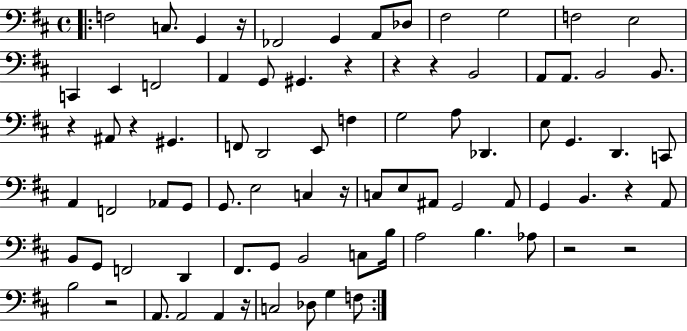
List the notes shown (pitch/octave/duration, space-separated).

F3/h C3/e. G2/q R/s Fb2/h G2/q A2/e Db3/e F#3/h G3/h F3/h E3/h C2/q E2/q F2/h A2/q G2/e G#2/q. R/q R/q R/q B2/h A2/e A2/e. B2/h B2/e. R/q A#2/e R/q G#2/q. F2/e D2/h E2/e F3/q G3/h A3/e Db2/q. E3/e G2/q. D2/q. C2/e A2/q F2/h Ab2/e G2/e G2/e. E3/h C3/q R/s C3/e E3/e A#2/e G2/h A#2/e G2/q B2/q. R/q A2/e B2/e G2/e F2/h D2/q F#2/e. G2/e B2/h C3/e B3/s A3/h B3/q. Ab3/e R/h R/h B3/h R/h A2/e. A2/h A2/q R/s C3/h Db3/e G3/q F3/e